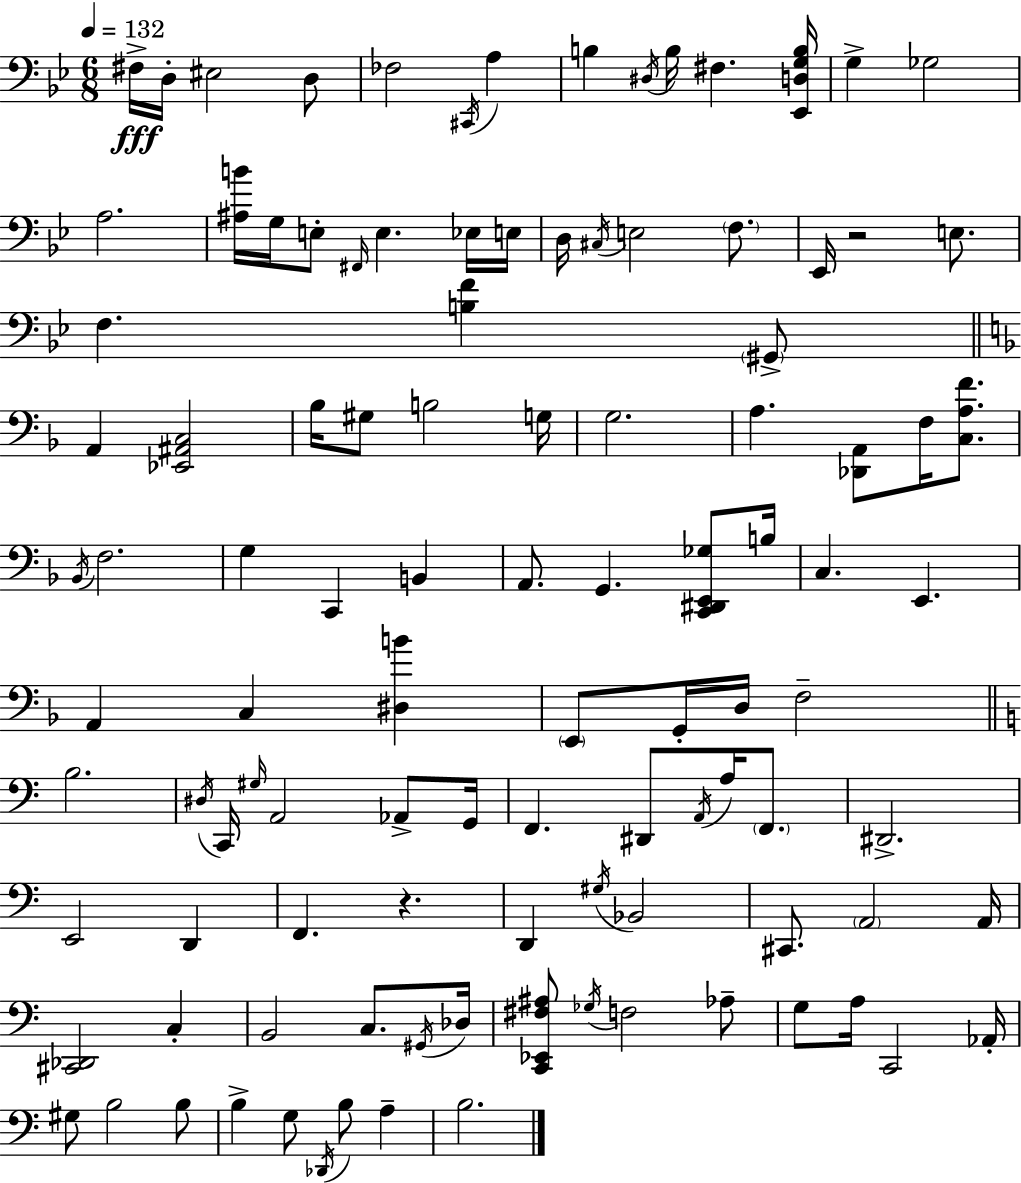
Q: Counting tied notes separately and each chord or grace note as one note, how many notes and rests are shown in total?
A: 107